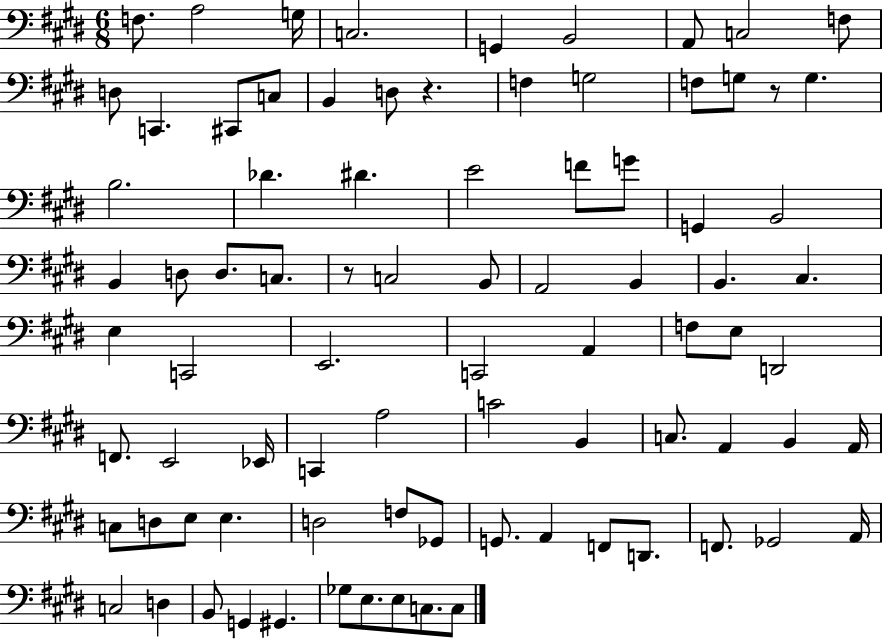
F3/e. A3/h G3/s C3/h. G2/q B2/h A2/e C3/h F3/e D3/e C2/q. C#2/e C3/e B2/q D3/e R/q. F3/q G3/h F3/e G3/e R/e G3/q. B3/h. Db4/q. D#4/q. E4/h F4/e G4/e G2/q B2/h B2/q D3/e D3/e. C3/e. R/e C3/h B2/e A2/h B2/q B2/q. C#3/q. E3/q C2/h E2/h. C2/h A2/q F3/e E3/e D2/h F2/e. E2/h Eb2/s C2/q A3/h C4/h B2/q C3/e. A2/q B2/q A2/s C3/e D3/e E3/e E3/q. D3/h F3/e Gb2/e G2/e. A2/q F2/e D2/e. F2/e. Gb2/h A2/s C3/h D3/q B2/e G2/q G#2/q. Gb3/e E3/e. E3/e C3/e. C3/e